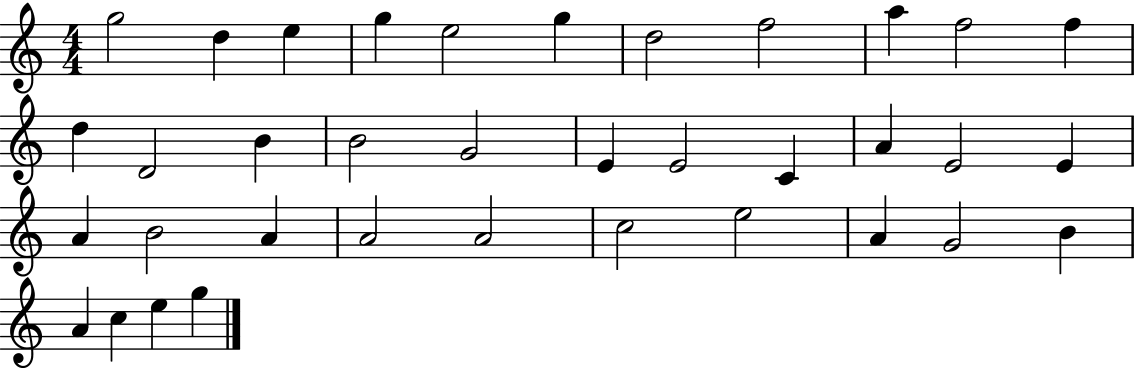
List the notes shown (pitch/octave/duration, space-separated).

G5/h D5/q E5/q G5/q E5/h G5/q D5/h F5/h A5/q F5/h F5/q D5/q D4/h B4/q B4/h G4/h E4/q E4/h C4/q A4/q E4/h E4/q A4/q B4/h A4/q A4/h A4/h C5/h E5/h A4/q G4/h B4/q A4/q C5/q E5/q G5/q